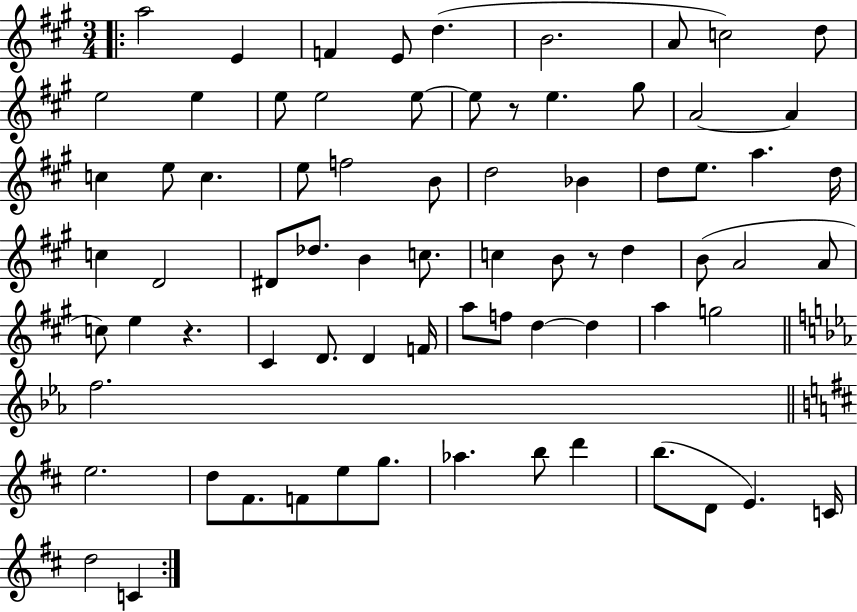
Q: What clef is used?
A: treble